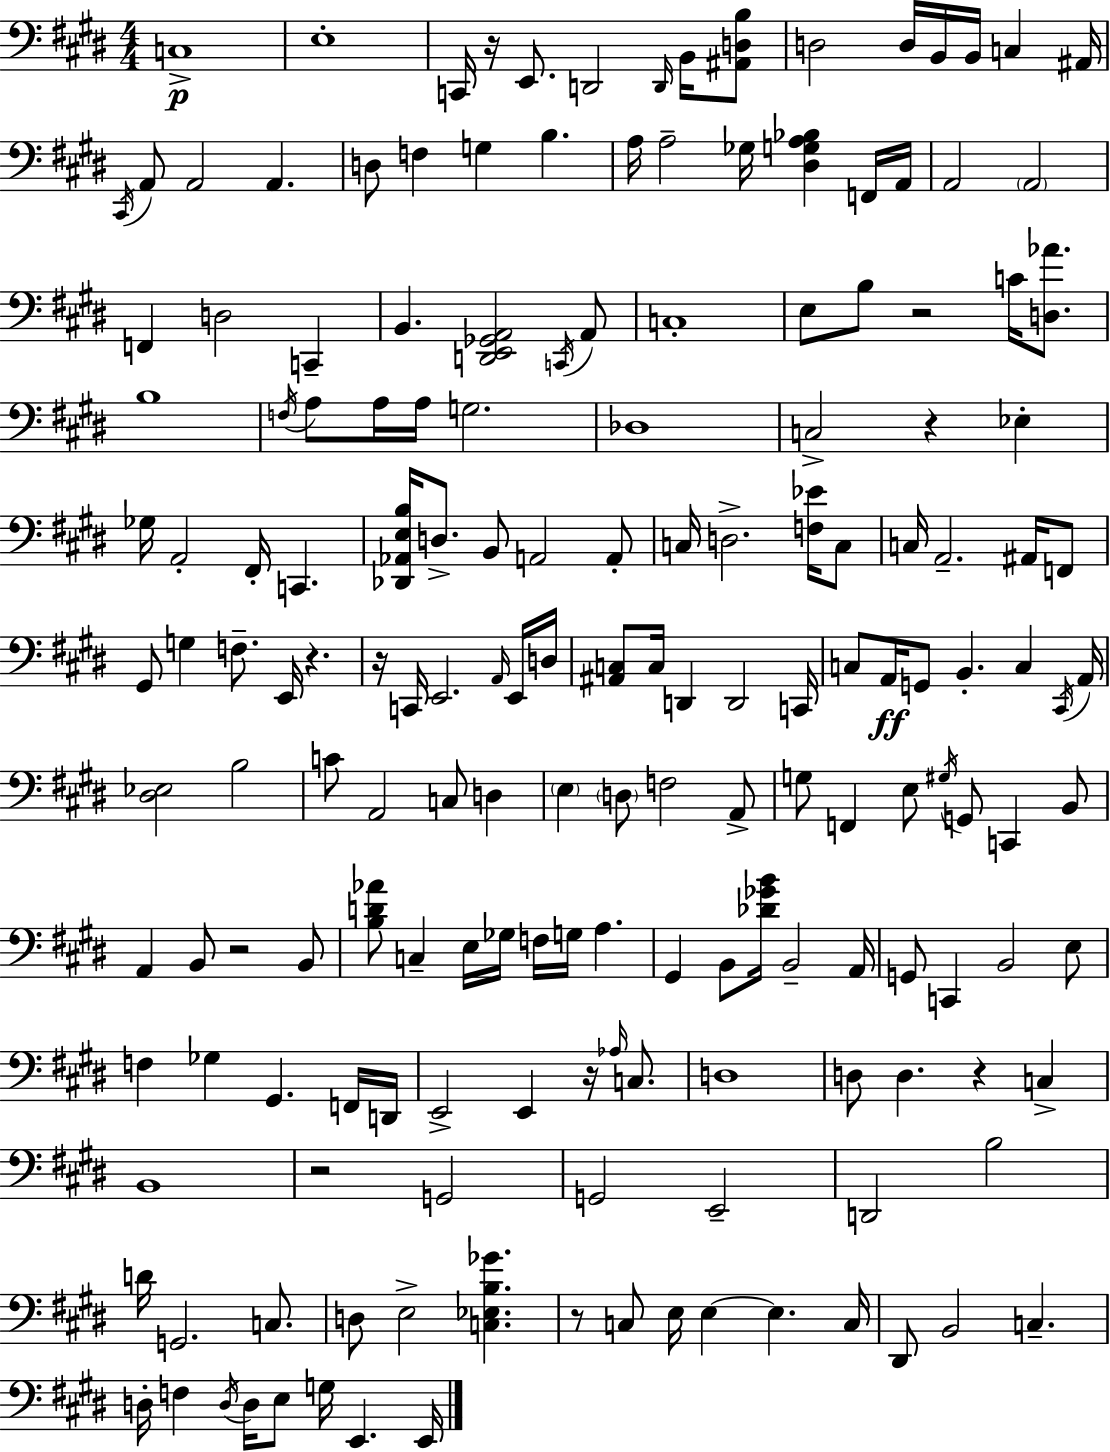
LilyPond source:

{
  \clef bass
  \numericTimeSignature
  \time 4/4
  \key e \major
  c1->\p | e1-. | c,16 r16 e,8. d,2 \grace { d,16 } b,16 <ais, d b>8 | d2 d16 b,16 b,16 c4 ais,16 | \break \acciaccatura { cis,16 } a,8 a,2 a,4. | d8 f4 g4 b4. | a16 a2-- ges16 <dis g a bes>4 f,16 a,16 | a,2 \parenthesize a,2 | \break f,4 d2 c,4-- | b,4. <d, e, ges, a,>2 \acciaccatura { c,16 } a,8 | c1-. | e8 b8 r2 c'16 <d aes'>8. | \break b1 | \acciaccatura { f16 } a8 a16 a16 g2. | des1 | c2-> r4 ees4-. | \break ges16 a,2-. fis,16-. c,4. | <des, aes, e b>16 d8.-> b,8 a,2 a,8-. | c16 d2.-> <f ees'>16 c8 | c16 a,2.-- ais,16 f,8 | \break gis,8 g4 f8.-- e,16 r4. | r16 c,16 e,2. \grace { a,16 } e,16 d16 | <ais, c>8 c16 d,4 d,2 c,16 | c8 a,16\ff g,8 b,4.-. c4 \acciaccatura { cis,16 } a,16 | \break <dis ees>2 b2 | c'8 a,2 c8 d4 | \parenthesize e4 \parenthesize d8 f2 a,8-> | g8 f,4 e8 \acciaccatura { gis16 } g,8 c,4 b,8 | \break a,4 b,8 r2 b,8 | <b d' aes'>8 c4-- e16 ges16 f16 g16 a4. | gis,4 b,8 <des' ges' b'>16 b,2-- a,16 | g,8 c,4 b,2 e8 | \break f4 ges4 gis,4. f,16 d,16 | e,2-> e,4 r16 \grace { aes16 } c8. | d1 | d8 d4. r4 c4-> | \break b,1 | r2 g,2 | g,2 e,2-- | d,2 b2 | \break d'16 g,2. c8. | d8 e2-> <c ees b ges'>4. | r8 c8 e16 e4~ e4. c16 | dis,8 b,2 c4.-- | \break d16-. f4 \acciaccatura { d16 } d16 e8 g16 e,4. e,16 | \bar "|."
}